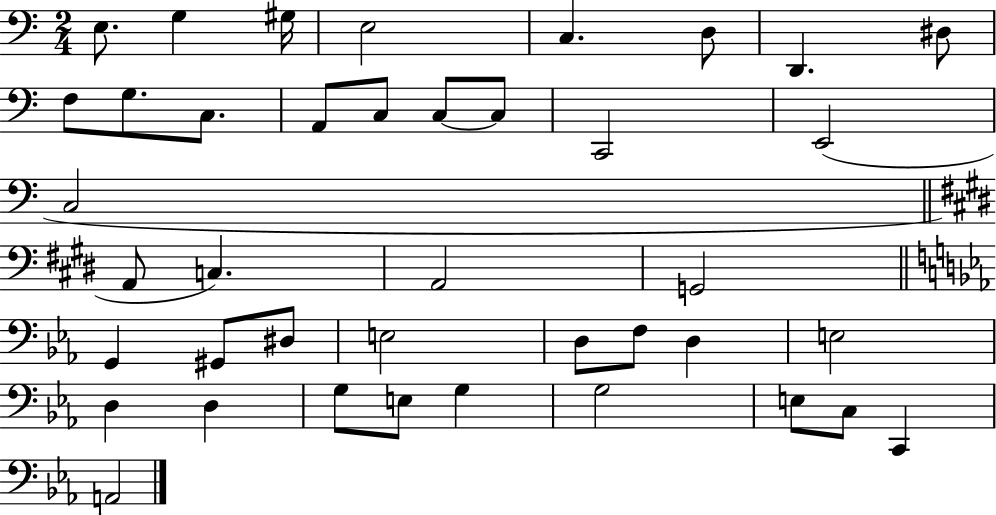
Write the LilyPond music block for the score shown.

{
  \clef bass
  \numericTimeSignature
  \time 2/4
  \key c \major
  e8. g4 gis16 | e2 | c4. d8 | d,4. dis8 | \break f8 g8. c8. | a,8 c8 c8~ c8 | c,2 | e,2( | \break c2 | \bar "||" \break \key e \major a,8 c4.) | a,2 | g,2 | \bar "||" \break \key ees \major g,4 gis,8 dis8 | e2 | d8 f8 d4 | e2 | \break d4 d4 | g8 e8 g4 | g2 | e8 c8 c,4 | \break a,2 | \bar "|."
}